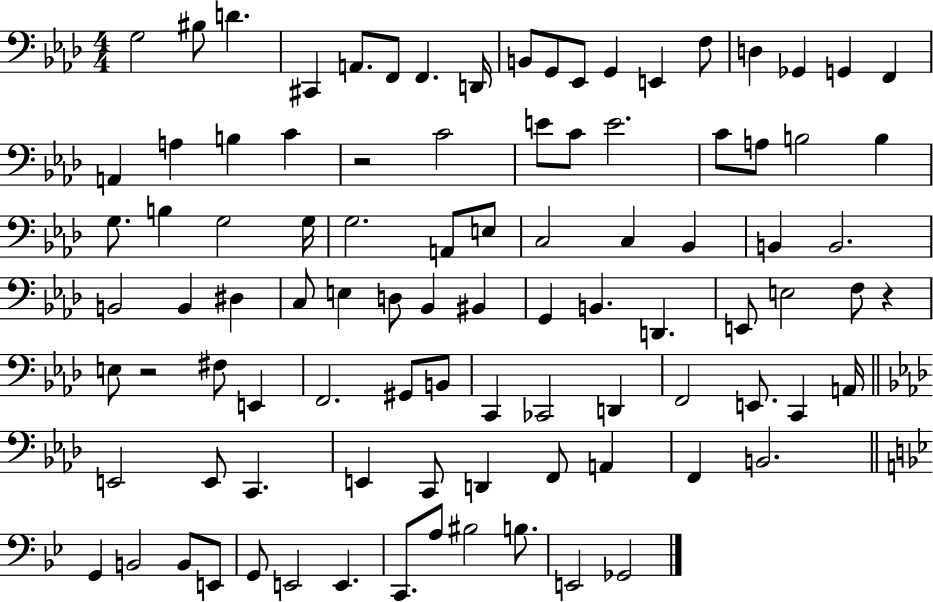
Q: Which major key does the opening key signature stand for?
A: Ab major